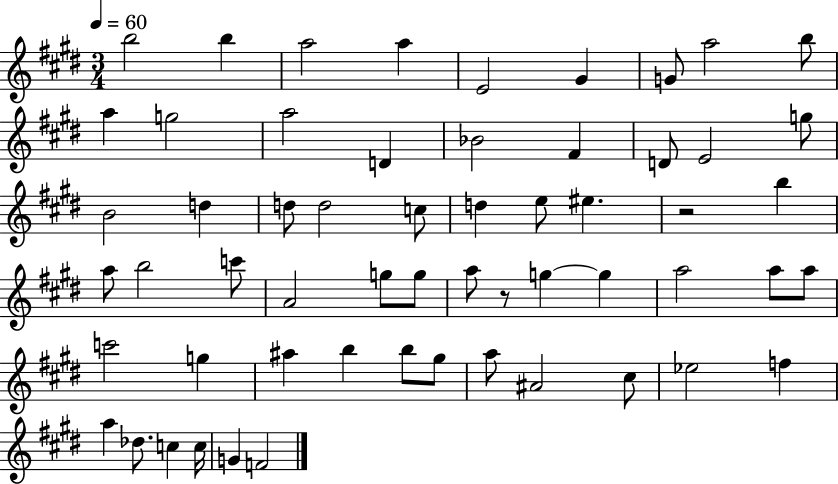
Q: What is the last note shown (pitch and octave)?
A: F4